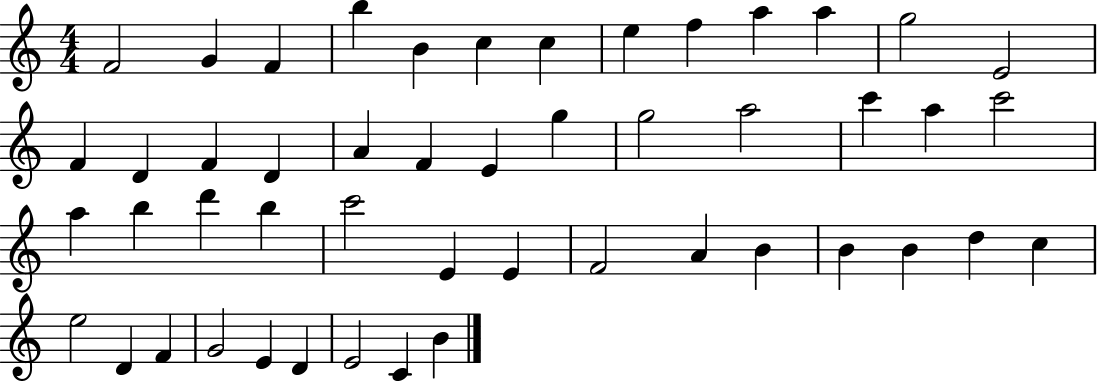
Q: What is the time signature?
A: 4/4